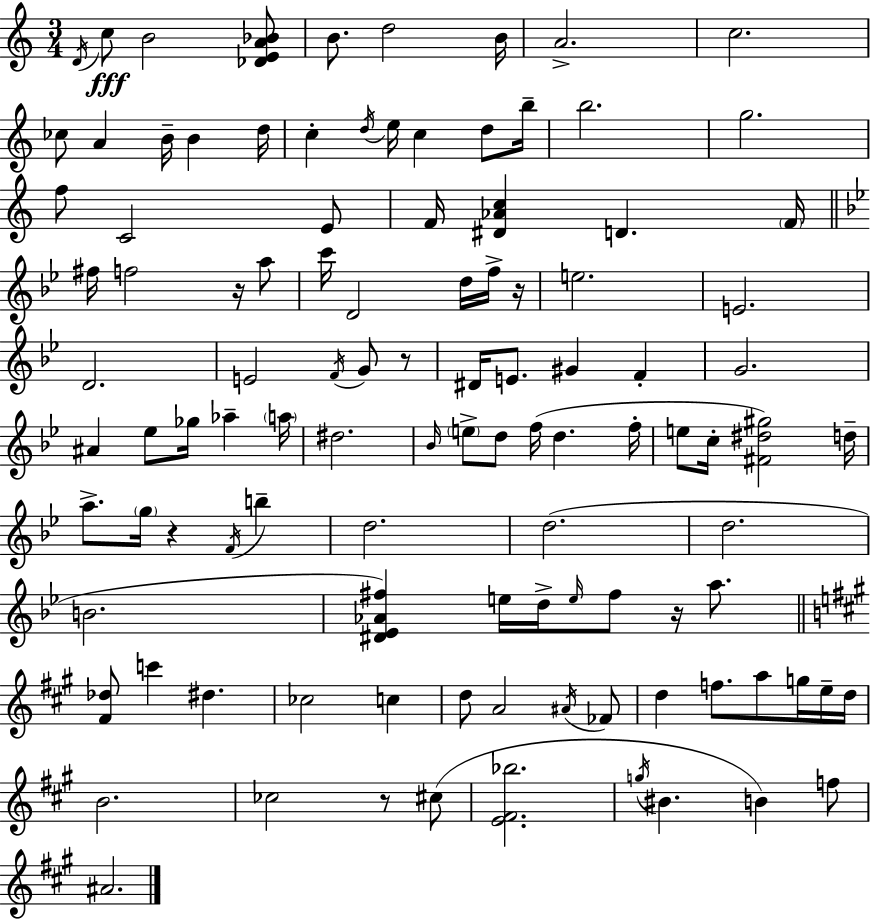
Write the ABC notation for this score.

X:1
T:
M:3/4
L:1/8
K:Am
{/D/2} !fff!c B4 [_DEA_B] | B3/2 d4 B/2 | !accent!A6 | c6 |
_c A2 !tenuto!B/2 B2 d/2 | .c2 {/d/2} e/2 c2 d !tenuto!b/2 | b6 | g6 |
f C4 E | F/2 [^D_Ac]2 =D3 F/2 ||
K:Bb
^f/2 =f4 z/2 a | c'/2 D4 d/2 !accent!f/2 z/2 | =e6 | =E6 |
D6 | =E4 {/F/2} G z | ^D/2 =E3/2 ^G2 .F2 | G6 |
^A2 e _g/2 !tenuto!_a2 =a/2 | ^d6 | {B/2} !accent!=e d (f/2 d3 .f/2 | =e .c/2 [^F^d^g]4) !tenuto!=d/2 |
!accent!a3/2 g/2 z2 {/F/2} !tenuto!=b2 | d6 | (d6 | d6 |
=B6 | [^DE_A^f]2) =e/2 !accent!=d/2 {=e/2} ^f z/2 =a3/2 ||
K:A
[F_d] =c'2 ^d3 | _c4 =c2 | d A4 {/^A/2} _F | d2 =f3/2 a =g/2 !tenuto!e/2 d/2 |
B6 | _c4 z (^c | [EF_b]6 | {/=g/2} ^B3 =B2) =f |
^A6 |]